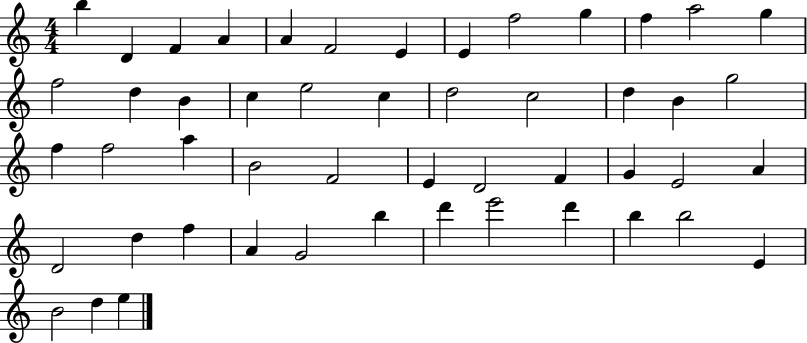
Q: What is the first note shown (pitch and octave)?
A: B5